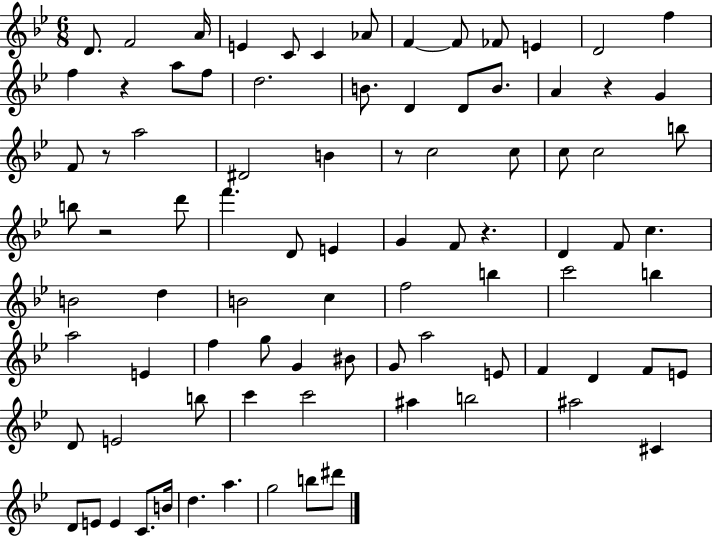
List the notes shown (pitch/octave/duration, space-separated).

D4/e. F4/h A4/s E4/q C4/e C4/q Ab4/e F4/q F4/e Fb4/e E4/q D4/h F5/q F5/q R/q A5/e F5/e D5/h. B4/e. D4/q D4/e B4/e. A4/q R/q G4/q F4/e R/e A5/h D#4/h B4/q R/e C5/h C5/e C5/e C5/h B5/e B5/e R/h D6/e F6/q. D4/e E4/q G4/q F4/e R/q. D4/q F4/e C5/q. B4/h D5/q B4/h C5/q F5/h B5/q C6/h B5/q A5/h E4/q F5/q G5/e G4/q B#4/e G4/e A5/h E4/e F4/q D4/q F4/e E4/e D4/e E4/h B5/e C6/q C6/h A#5/q B5/h A#5/h C#4/q D4/e E4/e E4/q C4/e. B4/s D5/q. A5/q. G5/h B5/e D#6/e